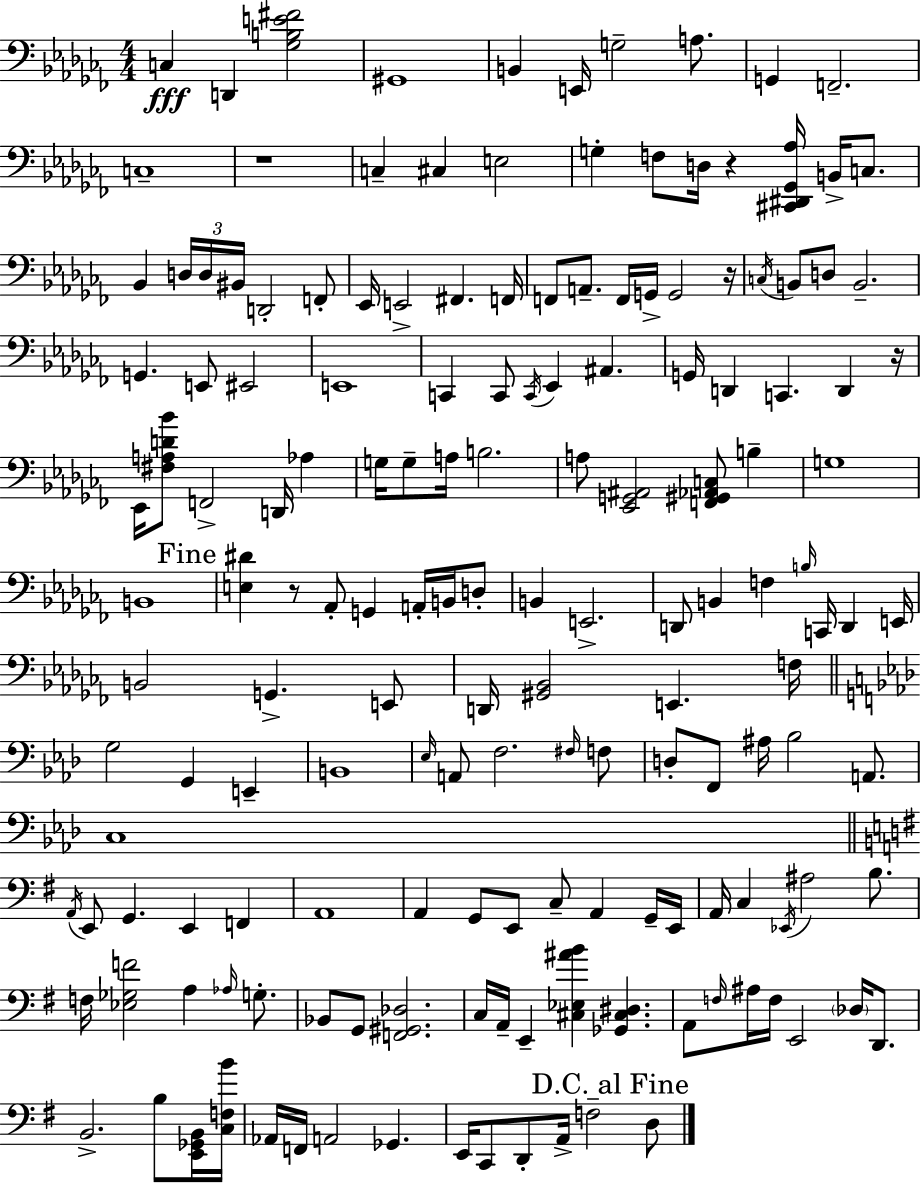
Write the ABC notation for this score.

X:1
T:
M:4/4
L:1/8
K:Abm clef=bass
!fff!=C,2 =D,,2 [G,=B,=E^F]4 | ^G,,8 | =B,,2 =E,,/2 !tenuto!=G,4 =A,3/2 | =G,,2 !tenuto!=F,,6 |
!tenuto!=C,8 | z8 | !tenuto!=C,2 ^C,2 =E,4 | .=G,2 =F, =D,/2 z2 [^C,,^D,,_G,,A,]/2 !accent!=B,,/2 =C,3/2 |
B,,2 (3=D,/2 =D,/2 ^B,,/2 .=D,,4 .=F,, | E,,/2 !accent!=E,,4 ^F,,3 =F,,/2 | =F,, !tenuto!=A,,3/2 =F,,/2 !accent!=G,,/2 =G,,4 z/2 | {/=C,/2} =B,, =D, !tenuto!=B,,6 |
=G,,3 =E,, ^E,,4 | =E,,8 | =C,,2 =C,, {/=C,,/2} E,,2 ^A,,3 | =G,,/2 =D,,2 =C,,3 =D,,2 z/2 |
E,,/2 [^F,=A,=DB] !accent!=F,,4 =D,,/2 _A,2 | =G,/2 !tenuto!=G, =A,/2 =B,6 | =A, [E,,=G,,^A,,]4 [=F,,^G,,_A,,=C,] !tenuto!=B,2 | =G,8 |
=B,,8 "^Fine"| [=E,^D]2 z .A,, =G,,2 .=A,,/2 =B,,/2 .=D, | =B,,2 !accent!=E,,6 | =D,, =B,,2 =F,2 {=B,/2} =C,,/2 =D,,2 =E,,/2 |
=B,,4 !accent!=G,,3 =E,, | =D,,/2 [^G,,B,,]4 =E,,3 =F,/2 ||
K:Fm clef=bass
G,4 G,,2 !tenuto!=E,,2 | =B,,8 | {E,/2} =A,, F,6 {^F,/2} =F, | .=D, F,, ^A,/2 B,4 =A,,3/2 |
C,8 ||
K:G clef=bass
{/A,,/2} E,, G,,3 E,,2 =F,,2 | A,,8 | A,,2 G,, E,, !tenuto!C, A,,2 !tenuto!G,,/2 E,,/2 | A,,/2 C,2 {/_E,,/2} ^A,4 B,3/2 |
=F,/2 [_E,_G,=F]4 A,2 {_A,/2} .=G,3/2 | _B,, G,, [=F,,^G,,_D,]6 | C,/2 !tenuto!A,,/2 !tenuto!E,,2 [^C,_E,^AB]2 [_G,,^C,^D,]3 | A,, {=F,/2} ^A,/2 =F,/2 E,,4 _D,/2 =D,,3/2 |
!accent!B,,6 B, [E,,_G,,B,,]/2 [C,=F,B]/2 | _A,,/2 =F,,/2 =A,,4 _G,,3 | E,,/2 C,, .D,, !accent!A,,/2 !tenuto!=F,4 D, "^D.C. al Fine"|]